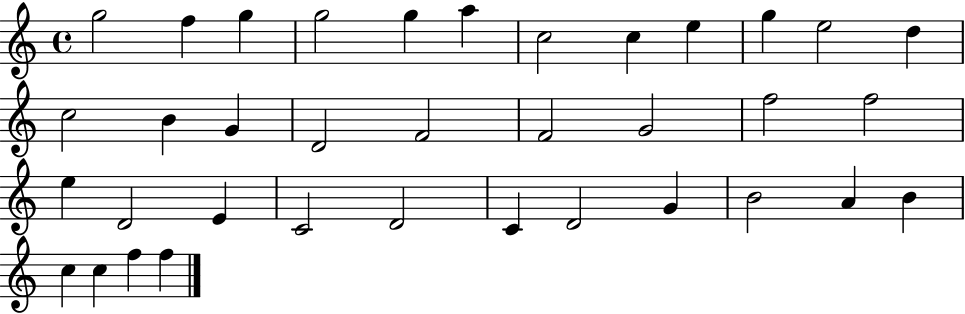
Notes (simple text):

G5/h F5/q G5/q G5/h G5/q A5/q C5/h C5/q E5/q G5/q E5/h D5/q C5/h B4/q G4/q D4/h F4/h F4/h G4/h F5/h F5/h E5/q D4/h E4/q C4/h D4/h C4/q D4/h G4/q B4/h A4/q B4/q C5/q C5/q F5/q F5/q